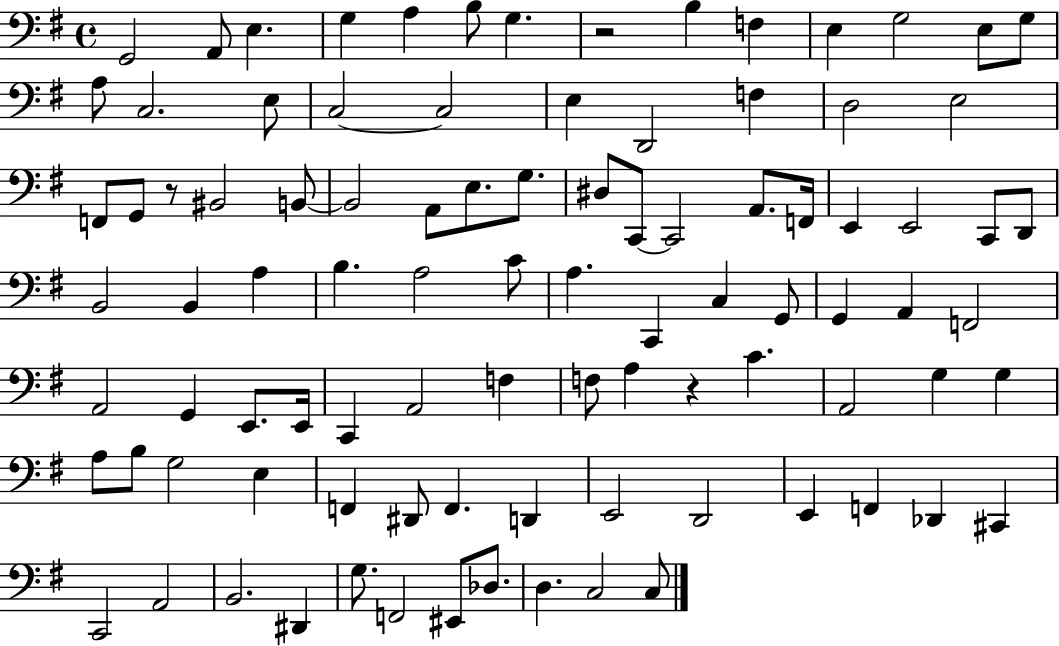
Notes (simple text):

G2/h A2/e E3/q. G3/q A3/q B3/e G3/q. R/h B3/q F3/q E3/q G3/h E3/e G3/e A3/e C3/h. E3/e C3/h C3/h E3/q D2/h F3/q D3/h E3/h F2/e G2/e R/e B#2/h B2/e B2/h A2/e E3/e. G3/e. D#3/e C2/e C2/h A2/e. F2/s E2/q E2/h C2/e D2/e B2/h B2/q A3/q B3/q. A3/h C4/e A3/q. C2/q C3/q G2/e G2/q A2/q F2/h A2/h G2/q E2/e. E2/s C2/q A2/h F3/q F3/e A3/q R/q C4/q. A2/h G3/q G3/q A3/e B3/e G3/h E3/q F2/q D#2/e F2/q. D2/q E2/h D2/h E2/q F2/q Db2/q C#2/q C2/h A2/h B2/h. D#2/q G3/e. F2/h E#2/e Db3/e. D3/q. C3/h C3/e